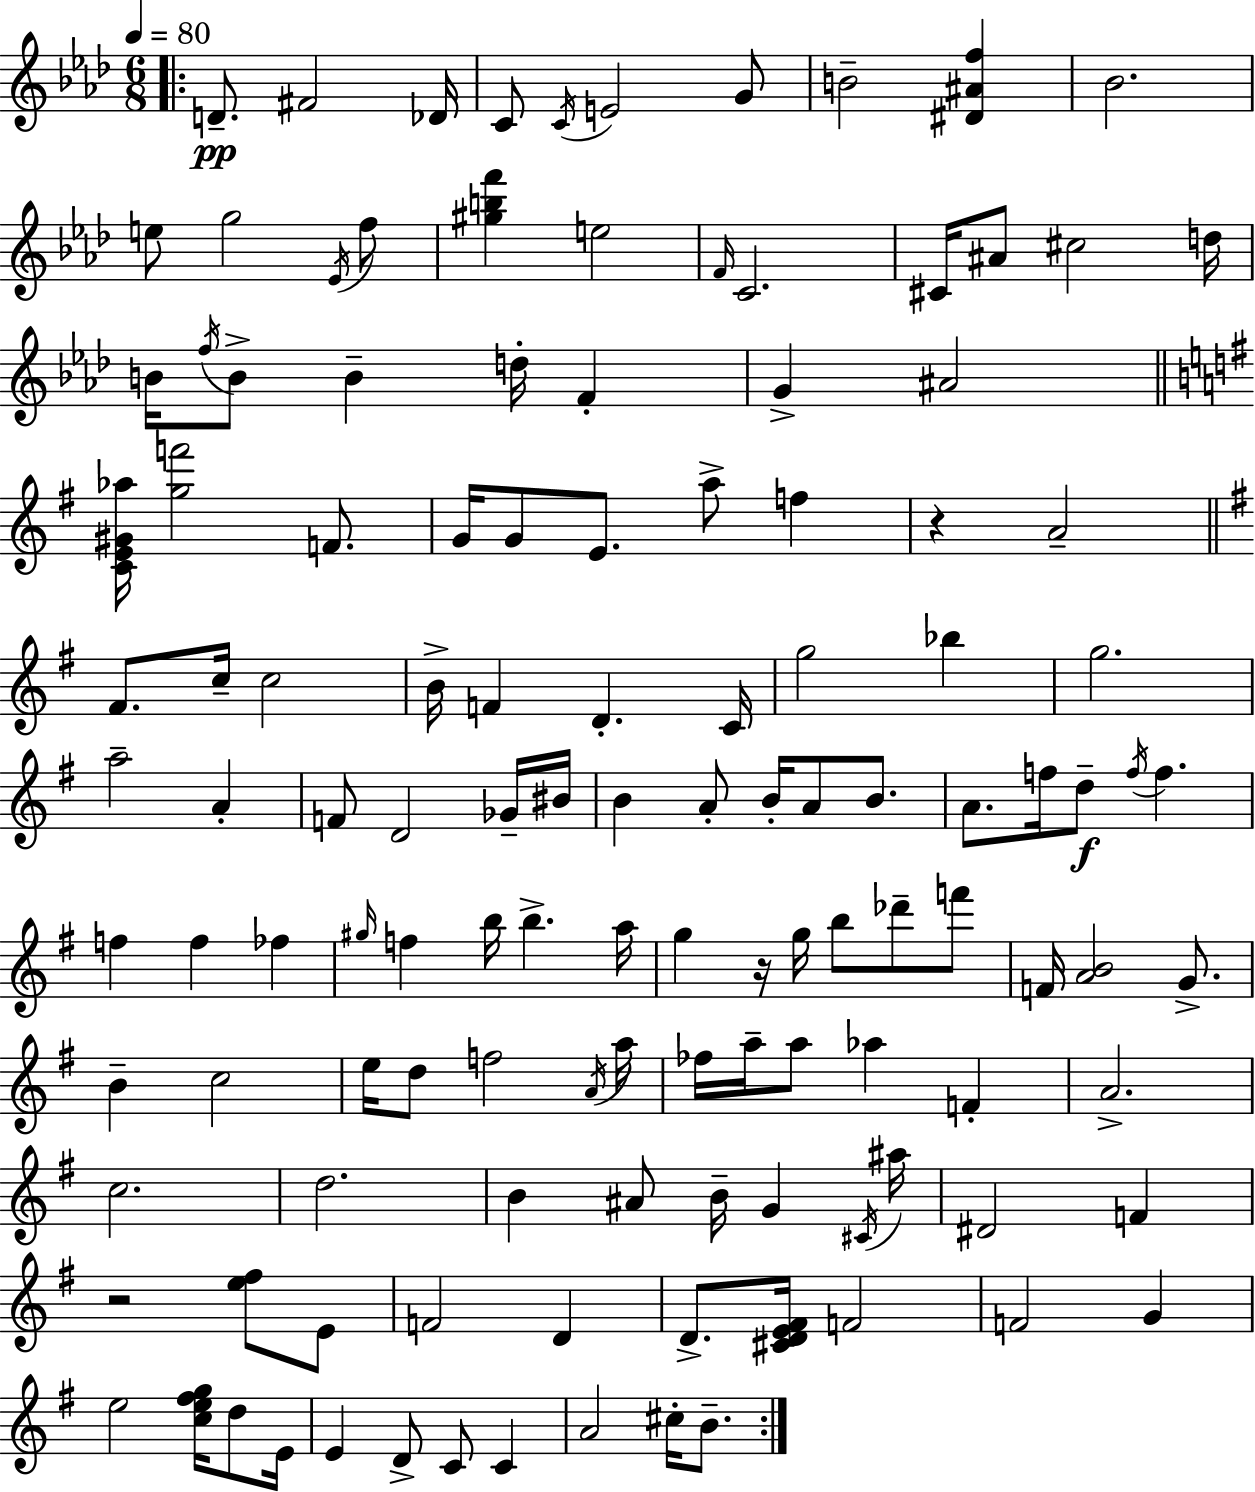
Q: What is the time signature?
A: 6/8